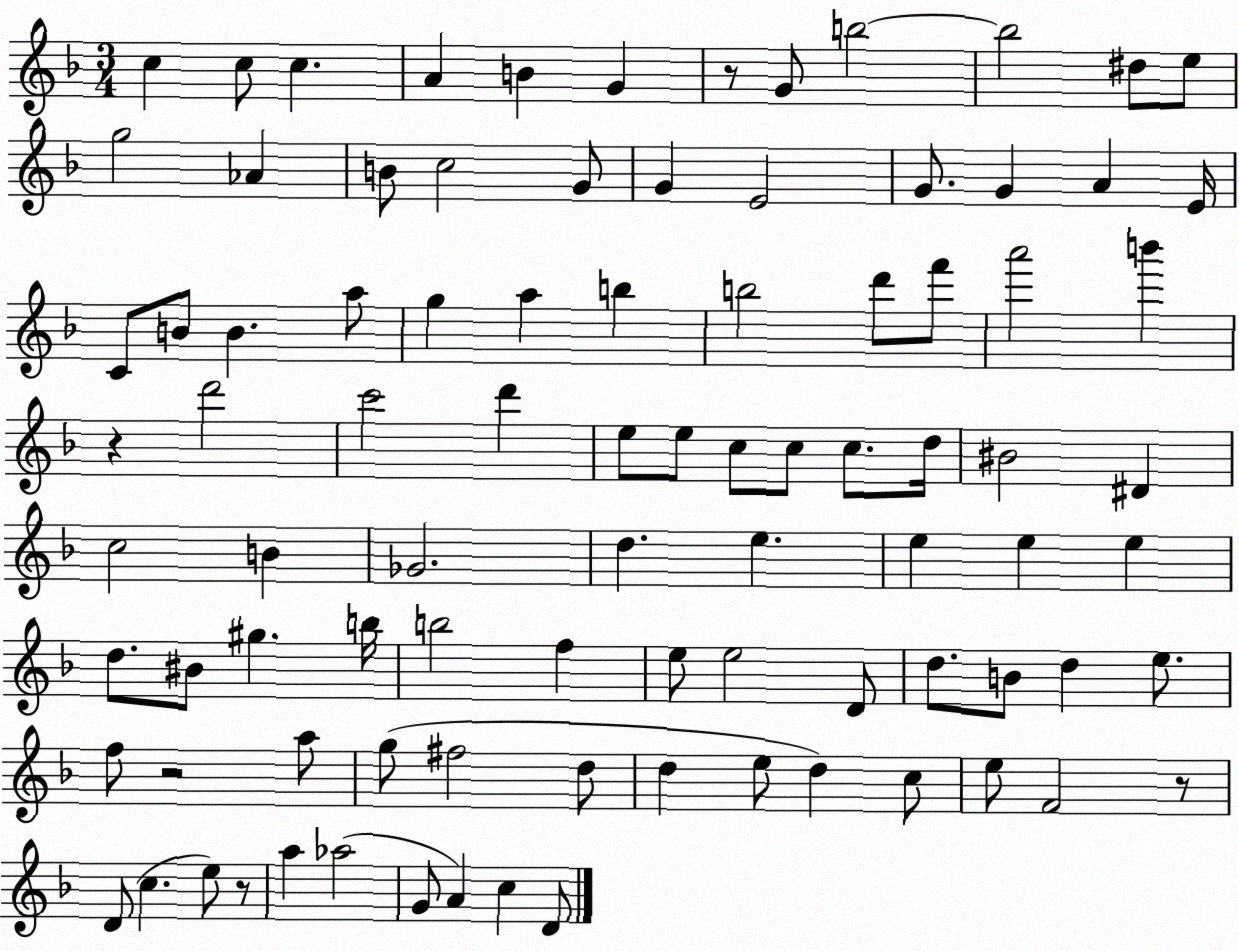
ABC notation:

X:1
T:
M:3/4
L:1/8
K:F
c2 c c3 | A2 =B2 G2 | z G =b4- | =b4 ^d e |
g4 _A2 | =B c4 G | G2 E4 | G3/2 G2 A2 E/2 |
C =B =B3 a | g2 a2 =b2 | =b4 d' f' | a'4 =b'2 |
z2 d'4 | c'4 d'2 | e e c c c3/2 d/2 | ^B4 ^D2 |
c4 =B2 | _G6 | d3 e3 | e2 e2 e2 |
d3/2 ^B ^g3 =b/2 | =b4 f2 | e e4 D | d3/2 =B d2 e3/2 |
f z4 a | (g ^f4 d | d2 e d2) c | e F4 z |
(D c3 e) z | a2 (_a4 | G A2) c2 D |]